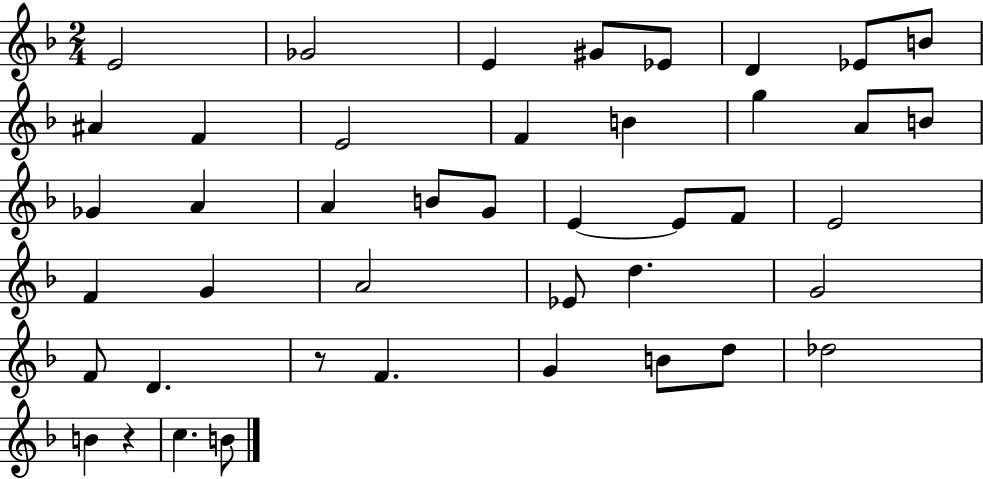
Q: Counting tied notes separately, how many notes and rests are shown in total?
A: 43